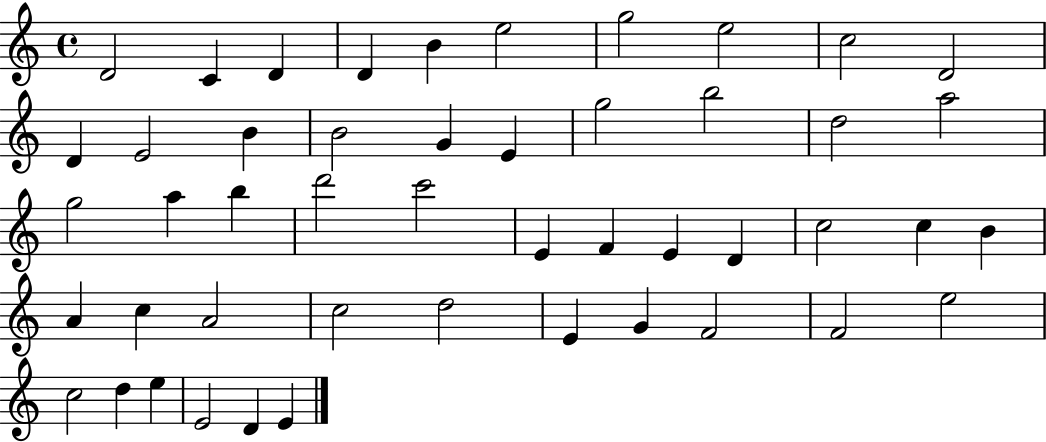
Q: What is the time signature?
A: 4/4